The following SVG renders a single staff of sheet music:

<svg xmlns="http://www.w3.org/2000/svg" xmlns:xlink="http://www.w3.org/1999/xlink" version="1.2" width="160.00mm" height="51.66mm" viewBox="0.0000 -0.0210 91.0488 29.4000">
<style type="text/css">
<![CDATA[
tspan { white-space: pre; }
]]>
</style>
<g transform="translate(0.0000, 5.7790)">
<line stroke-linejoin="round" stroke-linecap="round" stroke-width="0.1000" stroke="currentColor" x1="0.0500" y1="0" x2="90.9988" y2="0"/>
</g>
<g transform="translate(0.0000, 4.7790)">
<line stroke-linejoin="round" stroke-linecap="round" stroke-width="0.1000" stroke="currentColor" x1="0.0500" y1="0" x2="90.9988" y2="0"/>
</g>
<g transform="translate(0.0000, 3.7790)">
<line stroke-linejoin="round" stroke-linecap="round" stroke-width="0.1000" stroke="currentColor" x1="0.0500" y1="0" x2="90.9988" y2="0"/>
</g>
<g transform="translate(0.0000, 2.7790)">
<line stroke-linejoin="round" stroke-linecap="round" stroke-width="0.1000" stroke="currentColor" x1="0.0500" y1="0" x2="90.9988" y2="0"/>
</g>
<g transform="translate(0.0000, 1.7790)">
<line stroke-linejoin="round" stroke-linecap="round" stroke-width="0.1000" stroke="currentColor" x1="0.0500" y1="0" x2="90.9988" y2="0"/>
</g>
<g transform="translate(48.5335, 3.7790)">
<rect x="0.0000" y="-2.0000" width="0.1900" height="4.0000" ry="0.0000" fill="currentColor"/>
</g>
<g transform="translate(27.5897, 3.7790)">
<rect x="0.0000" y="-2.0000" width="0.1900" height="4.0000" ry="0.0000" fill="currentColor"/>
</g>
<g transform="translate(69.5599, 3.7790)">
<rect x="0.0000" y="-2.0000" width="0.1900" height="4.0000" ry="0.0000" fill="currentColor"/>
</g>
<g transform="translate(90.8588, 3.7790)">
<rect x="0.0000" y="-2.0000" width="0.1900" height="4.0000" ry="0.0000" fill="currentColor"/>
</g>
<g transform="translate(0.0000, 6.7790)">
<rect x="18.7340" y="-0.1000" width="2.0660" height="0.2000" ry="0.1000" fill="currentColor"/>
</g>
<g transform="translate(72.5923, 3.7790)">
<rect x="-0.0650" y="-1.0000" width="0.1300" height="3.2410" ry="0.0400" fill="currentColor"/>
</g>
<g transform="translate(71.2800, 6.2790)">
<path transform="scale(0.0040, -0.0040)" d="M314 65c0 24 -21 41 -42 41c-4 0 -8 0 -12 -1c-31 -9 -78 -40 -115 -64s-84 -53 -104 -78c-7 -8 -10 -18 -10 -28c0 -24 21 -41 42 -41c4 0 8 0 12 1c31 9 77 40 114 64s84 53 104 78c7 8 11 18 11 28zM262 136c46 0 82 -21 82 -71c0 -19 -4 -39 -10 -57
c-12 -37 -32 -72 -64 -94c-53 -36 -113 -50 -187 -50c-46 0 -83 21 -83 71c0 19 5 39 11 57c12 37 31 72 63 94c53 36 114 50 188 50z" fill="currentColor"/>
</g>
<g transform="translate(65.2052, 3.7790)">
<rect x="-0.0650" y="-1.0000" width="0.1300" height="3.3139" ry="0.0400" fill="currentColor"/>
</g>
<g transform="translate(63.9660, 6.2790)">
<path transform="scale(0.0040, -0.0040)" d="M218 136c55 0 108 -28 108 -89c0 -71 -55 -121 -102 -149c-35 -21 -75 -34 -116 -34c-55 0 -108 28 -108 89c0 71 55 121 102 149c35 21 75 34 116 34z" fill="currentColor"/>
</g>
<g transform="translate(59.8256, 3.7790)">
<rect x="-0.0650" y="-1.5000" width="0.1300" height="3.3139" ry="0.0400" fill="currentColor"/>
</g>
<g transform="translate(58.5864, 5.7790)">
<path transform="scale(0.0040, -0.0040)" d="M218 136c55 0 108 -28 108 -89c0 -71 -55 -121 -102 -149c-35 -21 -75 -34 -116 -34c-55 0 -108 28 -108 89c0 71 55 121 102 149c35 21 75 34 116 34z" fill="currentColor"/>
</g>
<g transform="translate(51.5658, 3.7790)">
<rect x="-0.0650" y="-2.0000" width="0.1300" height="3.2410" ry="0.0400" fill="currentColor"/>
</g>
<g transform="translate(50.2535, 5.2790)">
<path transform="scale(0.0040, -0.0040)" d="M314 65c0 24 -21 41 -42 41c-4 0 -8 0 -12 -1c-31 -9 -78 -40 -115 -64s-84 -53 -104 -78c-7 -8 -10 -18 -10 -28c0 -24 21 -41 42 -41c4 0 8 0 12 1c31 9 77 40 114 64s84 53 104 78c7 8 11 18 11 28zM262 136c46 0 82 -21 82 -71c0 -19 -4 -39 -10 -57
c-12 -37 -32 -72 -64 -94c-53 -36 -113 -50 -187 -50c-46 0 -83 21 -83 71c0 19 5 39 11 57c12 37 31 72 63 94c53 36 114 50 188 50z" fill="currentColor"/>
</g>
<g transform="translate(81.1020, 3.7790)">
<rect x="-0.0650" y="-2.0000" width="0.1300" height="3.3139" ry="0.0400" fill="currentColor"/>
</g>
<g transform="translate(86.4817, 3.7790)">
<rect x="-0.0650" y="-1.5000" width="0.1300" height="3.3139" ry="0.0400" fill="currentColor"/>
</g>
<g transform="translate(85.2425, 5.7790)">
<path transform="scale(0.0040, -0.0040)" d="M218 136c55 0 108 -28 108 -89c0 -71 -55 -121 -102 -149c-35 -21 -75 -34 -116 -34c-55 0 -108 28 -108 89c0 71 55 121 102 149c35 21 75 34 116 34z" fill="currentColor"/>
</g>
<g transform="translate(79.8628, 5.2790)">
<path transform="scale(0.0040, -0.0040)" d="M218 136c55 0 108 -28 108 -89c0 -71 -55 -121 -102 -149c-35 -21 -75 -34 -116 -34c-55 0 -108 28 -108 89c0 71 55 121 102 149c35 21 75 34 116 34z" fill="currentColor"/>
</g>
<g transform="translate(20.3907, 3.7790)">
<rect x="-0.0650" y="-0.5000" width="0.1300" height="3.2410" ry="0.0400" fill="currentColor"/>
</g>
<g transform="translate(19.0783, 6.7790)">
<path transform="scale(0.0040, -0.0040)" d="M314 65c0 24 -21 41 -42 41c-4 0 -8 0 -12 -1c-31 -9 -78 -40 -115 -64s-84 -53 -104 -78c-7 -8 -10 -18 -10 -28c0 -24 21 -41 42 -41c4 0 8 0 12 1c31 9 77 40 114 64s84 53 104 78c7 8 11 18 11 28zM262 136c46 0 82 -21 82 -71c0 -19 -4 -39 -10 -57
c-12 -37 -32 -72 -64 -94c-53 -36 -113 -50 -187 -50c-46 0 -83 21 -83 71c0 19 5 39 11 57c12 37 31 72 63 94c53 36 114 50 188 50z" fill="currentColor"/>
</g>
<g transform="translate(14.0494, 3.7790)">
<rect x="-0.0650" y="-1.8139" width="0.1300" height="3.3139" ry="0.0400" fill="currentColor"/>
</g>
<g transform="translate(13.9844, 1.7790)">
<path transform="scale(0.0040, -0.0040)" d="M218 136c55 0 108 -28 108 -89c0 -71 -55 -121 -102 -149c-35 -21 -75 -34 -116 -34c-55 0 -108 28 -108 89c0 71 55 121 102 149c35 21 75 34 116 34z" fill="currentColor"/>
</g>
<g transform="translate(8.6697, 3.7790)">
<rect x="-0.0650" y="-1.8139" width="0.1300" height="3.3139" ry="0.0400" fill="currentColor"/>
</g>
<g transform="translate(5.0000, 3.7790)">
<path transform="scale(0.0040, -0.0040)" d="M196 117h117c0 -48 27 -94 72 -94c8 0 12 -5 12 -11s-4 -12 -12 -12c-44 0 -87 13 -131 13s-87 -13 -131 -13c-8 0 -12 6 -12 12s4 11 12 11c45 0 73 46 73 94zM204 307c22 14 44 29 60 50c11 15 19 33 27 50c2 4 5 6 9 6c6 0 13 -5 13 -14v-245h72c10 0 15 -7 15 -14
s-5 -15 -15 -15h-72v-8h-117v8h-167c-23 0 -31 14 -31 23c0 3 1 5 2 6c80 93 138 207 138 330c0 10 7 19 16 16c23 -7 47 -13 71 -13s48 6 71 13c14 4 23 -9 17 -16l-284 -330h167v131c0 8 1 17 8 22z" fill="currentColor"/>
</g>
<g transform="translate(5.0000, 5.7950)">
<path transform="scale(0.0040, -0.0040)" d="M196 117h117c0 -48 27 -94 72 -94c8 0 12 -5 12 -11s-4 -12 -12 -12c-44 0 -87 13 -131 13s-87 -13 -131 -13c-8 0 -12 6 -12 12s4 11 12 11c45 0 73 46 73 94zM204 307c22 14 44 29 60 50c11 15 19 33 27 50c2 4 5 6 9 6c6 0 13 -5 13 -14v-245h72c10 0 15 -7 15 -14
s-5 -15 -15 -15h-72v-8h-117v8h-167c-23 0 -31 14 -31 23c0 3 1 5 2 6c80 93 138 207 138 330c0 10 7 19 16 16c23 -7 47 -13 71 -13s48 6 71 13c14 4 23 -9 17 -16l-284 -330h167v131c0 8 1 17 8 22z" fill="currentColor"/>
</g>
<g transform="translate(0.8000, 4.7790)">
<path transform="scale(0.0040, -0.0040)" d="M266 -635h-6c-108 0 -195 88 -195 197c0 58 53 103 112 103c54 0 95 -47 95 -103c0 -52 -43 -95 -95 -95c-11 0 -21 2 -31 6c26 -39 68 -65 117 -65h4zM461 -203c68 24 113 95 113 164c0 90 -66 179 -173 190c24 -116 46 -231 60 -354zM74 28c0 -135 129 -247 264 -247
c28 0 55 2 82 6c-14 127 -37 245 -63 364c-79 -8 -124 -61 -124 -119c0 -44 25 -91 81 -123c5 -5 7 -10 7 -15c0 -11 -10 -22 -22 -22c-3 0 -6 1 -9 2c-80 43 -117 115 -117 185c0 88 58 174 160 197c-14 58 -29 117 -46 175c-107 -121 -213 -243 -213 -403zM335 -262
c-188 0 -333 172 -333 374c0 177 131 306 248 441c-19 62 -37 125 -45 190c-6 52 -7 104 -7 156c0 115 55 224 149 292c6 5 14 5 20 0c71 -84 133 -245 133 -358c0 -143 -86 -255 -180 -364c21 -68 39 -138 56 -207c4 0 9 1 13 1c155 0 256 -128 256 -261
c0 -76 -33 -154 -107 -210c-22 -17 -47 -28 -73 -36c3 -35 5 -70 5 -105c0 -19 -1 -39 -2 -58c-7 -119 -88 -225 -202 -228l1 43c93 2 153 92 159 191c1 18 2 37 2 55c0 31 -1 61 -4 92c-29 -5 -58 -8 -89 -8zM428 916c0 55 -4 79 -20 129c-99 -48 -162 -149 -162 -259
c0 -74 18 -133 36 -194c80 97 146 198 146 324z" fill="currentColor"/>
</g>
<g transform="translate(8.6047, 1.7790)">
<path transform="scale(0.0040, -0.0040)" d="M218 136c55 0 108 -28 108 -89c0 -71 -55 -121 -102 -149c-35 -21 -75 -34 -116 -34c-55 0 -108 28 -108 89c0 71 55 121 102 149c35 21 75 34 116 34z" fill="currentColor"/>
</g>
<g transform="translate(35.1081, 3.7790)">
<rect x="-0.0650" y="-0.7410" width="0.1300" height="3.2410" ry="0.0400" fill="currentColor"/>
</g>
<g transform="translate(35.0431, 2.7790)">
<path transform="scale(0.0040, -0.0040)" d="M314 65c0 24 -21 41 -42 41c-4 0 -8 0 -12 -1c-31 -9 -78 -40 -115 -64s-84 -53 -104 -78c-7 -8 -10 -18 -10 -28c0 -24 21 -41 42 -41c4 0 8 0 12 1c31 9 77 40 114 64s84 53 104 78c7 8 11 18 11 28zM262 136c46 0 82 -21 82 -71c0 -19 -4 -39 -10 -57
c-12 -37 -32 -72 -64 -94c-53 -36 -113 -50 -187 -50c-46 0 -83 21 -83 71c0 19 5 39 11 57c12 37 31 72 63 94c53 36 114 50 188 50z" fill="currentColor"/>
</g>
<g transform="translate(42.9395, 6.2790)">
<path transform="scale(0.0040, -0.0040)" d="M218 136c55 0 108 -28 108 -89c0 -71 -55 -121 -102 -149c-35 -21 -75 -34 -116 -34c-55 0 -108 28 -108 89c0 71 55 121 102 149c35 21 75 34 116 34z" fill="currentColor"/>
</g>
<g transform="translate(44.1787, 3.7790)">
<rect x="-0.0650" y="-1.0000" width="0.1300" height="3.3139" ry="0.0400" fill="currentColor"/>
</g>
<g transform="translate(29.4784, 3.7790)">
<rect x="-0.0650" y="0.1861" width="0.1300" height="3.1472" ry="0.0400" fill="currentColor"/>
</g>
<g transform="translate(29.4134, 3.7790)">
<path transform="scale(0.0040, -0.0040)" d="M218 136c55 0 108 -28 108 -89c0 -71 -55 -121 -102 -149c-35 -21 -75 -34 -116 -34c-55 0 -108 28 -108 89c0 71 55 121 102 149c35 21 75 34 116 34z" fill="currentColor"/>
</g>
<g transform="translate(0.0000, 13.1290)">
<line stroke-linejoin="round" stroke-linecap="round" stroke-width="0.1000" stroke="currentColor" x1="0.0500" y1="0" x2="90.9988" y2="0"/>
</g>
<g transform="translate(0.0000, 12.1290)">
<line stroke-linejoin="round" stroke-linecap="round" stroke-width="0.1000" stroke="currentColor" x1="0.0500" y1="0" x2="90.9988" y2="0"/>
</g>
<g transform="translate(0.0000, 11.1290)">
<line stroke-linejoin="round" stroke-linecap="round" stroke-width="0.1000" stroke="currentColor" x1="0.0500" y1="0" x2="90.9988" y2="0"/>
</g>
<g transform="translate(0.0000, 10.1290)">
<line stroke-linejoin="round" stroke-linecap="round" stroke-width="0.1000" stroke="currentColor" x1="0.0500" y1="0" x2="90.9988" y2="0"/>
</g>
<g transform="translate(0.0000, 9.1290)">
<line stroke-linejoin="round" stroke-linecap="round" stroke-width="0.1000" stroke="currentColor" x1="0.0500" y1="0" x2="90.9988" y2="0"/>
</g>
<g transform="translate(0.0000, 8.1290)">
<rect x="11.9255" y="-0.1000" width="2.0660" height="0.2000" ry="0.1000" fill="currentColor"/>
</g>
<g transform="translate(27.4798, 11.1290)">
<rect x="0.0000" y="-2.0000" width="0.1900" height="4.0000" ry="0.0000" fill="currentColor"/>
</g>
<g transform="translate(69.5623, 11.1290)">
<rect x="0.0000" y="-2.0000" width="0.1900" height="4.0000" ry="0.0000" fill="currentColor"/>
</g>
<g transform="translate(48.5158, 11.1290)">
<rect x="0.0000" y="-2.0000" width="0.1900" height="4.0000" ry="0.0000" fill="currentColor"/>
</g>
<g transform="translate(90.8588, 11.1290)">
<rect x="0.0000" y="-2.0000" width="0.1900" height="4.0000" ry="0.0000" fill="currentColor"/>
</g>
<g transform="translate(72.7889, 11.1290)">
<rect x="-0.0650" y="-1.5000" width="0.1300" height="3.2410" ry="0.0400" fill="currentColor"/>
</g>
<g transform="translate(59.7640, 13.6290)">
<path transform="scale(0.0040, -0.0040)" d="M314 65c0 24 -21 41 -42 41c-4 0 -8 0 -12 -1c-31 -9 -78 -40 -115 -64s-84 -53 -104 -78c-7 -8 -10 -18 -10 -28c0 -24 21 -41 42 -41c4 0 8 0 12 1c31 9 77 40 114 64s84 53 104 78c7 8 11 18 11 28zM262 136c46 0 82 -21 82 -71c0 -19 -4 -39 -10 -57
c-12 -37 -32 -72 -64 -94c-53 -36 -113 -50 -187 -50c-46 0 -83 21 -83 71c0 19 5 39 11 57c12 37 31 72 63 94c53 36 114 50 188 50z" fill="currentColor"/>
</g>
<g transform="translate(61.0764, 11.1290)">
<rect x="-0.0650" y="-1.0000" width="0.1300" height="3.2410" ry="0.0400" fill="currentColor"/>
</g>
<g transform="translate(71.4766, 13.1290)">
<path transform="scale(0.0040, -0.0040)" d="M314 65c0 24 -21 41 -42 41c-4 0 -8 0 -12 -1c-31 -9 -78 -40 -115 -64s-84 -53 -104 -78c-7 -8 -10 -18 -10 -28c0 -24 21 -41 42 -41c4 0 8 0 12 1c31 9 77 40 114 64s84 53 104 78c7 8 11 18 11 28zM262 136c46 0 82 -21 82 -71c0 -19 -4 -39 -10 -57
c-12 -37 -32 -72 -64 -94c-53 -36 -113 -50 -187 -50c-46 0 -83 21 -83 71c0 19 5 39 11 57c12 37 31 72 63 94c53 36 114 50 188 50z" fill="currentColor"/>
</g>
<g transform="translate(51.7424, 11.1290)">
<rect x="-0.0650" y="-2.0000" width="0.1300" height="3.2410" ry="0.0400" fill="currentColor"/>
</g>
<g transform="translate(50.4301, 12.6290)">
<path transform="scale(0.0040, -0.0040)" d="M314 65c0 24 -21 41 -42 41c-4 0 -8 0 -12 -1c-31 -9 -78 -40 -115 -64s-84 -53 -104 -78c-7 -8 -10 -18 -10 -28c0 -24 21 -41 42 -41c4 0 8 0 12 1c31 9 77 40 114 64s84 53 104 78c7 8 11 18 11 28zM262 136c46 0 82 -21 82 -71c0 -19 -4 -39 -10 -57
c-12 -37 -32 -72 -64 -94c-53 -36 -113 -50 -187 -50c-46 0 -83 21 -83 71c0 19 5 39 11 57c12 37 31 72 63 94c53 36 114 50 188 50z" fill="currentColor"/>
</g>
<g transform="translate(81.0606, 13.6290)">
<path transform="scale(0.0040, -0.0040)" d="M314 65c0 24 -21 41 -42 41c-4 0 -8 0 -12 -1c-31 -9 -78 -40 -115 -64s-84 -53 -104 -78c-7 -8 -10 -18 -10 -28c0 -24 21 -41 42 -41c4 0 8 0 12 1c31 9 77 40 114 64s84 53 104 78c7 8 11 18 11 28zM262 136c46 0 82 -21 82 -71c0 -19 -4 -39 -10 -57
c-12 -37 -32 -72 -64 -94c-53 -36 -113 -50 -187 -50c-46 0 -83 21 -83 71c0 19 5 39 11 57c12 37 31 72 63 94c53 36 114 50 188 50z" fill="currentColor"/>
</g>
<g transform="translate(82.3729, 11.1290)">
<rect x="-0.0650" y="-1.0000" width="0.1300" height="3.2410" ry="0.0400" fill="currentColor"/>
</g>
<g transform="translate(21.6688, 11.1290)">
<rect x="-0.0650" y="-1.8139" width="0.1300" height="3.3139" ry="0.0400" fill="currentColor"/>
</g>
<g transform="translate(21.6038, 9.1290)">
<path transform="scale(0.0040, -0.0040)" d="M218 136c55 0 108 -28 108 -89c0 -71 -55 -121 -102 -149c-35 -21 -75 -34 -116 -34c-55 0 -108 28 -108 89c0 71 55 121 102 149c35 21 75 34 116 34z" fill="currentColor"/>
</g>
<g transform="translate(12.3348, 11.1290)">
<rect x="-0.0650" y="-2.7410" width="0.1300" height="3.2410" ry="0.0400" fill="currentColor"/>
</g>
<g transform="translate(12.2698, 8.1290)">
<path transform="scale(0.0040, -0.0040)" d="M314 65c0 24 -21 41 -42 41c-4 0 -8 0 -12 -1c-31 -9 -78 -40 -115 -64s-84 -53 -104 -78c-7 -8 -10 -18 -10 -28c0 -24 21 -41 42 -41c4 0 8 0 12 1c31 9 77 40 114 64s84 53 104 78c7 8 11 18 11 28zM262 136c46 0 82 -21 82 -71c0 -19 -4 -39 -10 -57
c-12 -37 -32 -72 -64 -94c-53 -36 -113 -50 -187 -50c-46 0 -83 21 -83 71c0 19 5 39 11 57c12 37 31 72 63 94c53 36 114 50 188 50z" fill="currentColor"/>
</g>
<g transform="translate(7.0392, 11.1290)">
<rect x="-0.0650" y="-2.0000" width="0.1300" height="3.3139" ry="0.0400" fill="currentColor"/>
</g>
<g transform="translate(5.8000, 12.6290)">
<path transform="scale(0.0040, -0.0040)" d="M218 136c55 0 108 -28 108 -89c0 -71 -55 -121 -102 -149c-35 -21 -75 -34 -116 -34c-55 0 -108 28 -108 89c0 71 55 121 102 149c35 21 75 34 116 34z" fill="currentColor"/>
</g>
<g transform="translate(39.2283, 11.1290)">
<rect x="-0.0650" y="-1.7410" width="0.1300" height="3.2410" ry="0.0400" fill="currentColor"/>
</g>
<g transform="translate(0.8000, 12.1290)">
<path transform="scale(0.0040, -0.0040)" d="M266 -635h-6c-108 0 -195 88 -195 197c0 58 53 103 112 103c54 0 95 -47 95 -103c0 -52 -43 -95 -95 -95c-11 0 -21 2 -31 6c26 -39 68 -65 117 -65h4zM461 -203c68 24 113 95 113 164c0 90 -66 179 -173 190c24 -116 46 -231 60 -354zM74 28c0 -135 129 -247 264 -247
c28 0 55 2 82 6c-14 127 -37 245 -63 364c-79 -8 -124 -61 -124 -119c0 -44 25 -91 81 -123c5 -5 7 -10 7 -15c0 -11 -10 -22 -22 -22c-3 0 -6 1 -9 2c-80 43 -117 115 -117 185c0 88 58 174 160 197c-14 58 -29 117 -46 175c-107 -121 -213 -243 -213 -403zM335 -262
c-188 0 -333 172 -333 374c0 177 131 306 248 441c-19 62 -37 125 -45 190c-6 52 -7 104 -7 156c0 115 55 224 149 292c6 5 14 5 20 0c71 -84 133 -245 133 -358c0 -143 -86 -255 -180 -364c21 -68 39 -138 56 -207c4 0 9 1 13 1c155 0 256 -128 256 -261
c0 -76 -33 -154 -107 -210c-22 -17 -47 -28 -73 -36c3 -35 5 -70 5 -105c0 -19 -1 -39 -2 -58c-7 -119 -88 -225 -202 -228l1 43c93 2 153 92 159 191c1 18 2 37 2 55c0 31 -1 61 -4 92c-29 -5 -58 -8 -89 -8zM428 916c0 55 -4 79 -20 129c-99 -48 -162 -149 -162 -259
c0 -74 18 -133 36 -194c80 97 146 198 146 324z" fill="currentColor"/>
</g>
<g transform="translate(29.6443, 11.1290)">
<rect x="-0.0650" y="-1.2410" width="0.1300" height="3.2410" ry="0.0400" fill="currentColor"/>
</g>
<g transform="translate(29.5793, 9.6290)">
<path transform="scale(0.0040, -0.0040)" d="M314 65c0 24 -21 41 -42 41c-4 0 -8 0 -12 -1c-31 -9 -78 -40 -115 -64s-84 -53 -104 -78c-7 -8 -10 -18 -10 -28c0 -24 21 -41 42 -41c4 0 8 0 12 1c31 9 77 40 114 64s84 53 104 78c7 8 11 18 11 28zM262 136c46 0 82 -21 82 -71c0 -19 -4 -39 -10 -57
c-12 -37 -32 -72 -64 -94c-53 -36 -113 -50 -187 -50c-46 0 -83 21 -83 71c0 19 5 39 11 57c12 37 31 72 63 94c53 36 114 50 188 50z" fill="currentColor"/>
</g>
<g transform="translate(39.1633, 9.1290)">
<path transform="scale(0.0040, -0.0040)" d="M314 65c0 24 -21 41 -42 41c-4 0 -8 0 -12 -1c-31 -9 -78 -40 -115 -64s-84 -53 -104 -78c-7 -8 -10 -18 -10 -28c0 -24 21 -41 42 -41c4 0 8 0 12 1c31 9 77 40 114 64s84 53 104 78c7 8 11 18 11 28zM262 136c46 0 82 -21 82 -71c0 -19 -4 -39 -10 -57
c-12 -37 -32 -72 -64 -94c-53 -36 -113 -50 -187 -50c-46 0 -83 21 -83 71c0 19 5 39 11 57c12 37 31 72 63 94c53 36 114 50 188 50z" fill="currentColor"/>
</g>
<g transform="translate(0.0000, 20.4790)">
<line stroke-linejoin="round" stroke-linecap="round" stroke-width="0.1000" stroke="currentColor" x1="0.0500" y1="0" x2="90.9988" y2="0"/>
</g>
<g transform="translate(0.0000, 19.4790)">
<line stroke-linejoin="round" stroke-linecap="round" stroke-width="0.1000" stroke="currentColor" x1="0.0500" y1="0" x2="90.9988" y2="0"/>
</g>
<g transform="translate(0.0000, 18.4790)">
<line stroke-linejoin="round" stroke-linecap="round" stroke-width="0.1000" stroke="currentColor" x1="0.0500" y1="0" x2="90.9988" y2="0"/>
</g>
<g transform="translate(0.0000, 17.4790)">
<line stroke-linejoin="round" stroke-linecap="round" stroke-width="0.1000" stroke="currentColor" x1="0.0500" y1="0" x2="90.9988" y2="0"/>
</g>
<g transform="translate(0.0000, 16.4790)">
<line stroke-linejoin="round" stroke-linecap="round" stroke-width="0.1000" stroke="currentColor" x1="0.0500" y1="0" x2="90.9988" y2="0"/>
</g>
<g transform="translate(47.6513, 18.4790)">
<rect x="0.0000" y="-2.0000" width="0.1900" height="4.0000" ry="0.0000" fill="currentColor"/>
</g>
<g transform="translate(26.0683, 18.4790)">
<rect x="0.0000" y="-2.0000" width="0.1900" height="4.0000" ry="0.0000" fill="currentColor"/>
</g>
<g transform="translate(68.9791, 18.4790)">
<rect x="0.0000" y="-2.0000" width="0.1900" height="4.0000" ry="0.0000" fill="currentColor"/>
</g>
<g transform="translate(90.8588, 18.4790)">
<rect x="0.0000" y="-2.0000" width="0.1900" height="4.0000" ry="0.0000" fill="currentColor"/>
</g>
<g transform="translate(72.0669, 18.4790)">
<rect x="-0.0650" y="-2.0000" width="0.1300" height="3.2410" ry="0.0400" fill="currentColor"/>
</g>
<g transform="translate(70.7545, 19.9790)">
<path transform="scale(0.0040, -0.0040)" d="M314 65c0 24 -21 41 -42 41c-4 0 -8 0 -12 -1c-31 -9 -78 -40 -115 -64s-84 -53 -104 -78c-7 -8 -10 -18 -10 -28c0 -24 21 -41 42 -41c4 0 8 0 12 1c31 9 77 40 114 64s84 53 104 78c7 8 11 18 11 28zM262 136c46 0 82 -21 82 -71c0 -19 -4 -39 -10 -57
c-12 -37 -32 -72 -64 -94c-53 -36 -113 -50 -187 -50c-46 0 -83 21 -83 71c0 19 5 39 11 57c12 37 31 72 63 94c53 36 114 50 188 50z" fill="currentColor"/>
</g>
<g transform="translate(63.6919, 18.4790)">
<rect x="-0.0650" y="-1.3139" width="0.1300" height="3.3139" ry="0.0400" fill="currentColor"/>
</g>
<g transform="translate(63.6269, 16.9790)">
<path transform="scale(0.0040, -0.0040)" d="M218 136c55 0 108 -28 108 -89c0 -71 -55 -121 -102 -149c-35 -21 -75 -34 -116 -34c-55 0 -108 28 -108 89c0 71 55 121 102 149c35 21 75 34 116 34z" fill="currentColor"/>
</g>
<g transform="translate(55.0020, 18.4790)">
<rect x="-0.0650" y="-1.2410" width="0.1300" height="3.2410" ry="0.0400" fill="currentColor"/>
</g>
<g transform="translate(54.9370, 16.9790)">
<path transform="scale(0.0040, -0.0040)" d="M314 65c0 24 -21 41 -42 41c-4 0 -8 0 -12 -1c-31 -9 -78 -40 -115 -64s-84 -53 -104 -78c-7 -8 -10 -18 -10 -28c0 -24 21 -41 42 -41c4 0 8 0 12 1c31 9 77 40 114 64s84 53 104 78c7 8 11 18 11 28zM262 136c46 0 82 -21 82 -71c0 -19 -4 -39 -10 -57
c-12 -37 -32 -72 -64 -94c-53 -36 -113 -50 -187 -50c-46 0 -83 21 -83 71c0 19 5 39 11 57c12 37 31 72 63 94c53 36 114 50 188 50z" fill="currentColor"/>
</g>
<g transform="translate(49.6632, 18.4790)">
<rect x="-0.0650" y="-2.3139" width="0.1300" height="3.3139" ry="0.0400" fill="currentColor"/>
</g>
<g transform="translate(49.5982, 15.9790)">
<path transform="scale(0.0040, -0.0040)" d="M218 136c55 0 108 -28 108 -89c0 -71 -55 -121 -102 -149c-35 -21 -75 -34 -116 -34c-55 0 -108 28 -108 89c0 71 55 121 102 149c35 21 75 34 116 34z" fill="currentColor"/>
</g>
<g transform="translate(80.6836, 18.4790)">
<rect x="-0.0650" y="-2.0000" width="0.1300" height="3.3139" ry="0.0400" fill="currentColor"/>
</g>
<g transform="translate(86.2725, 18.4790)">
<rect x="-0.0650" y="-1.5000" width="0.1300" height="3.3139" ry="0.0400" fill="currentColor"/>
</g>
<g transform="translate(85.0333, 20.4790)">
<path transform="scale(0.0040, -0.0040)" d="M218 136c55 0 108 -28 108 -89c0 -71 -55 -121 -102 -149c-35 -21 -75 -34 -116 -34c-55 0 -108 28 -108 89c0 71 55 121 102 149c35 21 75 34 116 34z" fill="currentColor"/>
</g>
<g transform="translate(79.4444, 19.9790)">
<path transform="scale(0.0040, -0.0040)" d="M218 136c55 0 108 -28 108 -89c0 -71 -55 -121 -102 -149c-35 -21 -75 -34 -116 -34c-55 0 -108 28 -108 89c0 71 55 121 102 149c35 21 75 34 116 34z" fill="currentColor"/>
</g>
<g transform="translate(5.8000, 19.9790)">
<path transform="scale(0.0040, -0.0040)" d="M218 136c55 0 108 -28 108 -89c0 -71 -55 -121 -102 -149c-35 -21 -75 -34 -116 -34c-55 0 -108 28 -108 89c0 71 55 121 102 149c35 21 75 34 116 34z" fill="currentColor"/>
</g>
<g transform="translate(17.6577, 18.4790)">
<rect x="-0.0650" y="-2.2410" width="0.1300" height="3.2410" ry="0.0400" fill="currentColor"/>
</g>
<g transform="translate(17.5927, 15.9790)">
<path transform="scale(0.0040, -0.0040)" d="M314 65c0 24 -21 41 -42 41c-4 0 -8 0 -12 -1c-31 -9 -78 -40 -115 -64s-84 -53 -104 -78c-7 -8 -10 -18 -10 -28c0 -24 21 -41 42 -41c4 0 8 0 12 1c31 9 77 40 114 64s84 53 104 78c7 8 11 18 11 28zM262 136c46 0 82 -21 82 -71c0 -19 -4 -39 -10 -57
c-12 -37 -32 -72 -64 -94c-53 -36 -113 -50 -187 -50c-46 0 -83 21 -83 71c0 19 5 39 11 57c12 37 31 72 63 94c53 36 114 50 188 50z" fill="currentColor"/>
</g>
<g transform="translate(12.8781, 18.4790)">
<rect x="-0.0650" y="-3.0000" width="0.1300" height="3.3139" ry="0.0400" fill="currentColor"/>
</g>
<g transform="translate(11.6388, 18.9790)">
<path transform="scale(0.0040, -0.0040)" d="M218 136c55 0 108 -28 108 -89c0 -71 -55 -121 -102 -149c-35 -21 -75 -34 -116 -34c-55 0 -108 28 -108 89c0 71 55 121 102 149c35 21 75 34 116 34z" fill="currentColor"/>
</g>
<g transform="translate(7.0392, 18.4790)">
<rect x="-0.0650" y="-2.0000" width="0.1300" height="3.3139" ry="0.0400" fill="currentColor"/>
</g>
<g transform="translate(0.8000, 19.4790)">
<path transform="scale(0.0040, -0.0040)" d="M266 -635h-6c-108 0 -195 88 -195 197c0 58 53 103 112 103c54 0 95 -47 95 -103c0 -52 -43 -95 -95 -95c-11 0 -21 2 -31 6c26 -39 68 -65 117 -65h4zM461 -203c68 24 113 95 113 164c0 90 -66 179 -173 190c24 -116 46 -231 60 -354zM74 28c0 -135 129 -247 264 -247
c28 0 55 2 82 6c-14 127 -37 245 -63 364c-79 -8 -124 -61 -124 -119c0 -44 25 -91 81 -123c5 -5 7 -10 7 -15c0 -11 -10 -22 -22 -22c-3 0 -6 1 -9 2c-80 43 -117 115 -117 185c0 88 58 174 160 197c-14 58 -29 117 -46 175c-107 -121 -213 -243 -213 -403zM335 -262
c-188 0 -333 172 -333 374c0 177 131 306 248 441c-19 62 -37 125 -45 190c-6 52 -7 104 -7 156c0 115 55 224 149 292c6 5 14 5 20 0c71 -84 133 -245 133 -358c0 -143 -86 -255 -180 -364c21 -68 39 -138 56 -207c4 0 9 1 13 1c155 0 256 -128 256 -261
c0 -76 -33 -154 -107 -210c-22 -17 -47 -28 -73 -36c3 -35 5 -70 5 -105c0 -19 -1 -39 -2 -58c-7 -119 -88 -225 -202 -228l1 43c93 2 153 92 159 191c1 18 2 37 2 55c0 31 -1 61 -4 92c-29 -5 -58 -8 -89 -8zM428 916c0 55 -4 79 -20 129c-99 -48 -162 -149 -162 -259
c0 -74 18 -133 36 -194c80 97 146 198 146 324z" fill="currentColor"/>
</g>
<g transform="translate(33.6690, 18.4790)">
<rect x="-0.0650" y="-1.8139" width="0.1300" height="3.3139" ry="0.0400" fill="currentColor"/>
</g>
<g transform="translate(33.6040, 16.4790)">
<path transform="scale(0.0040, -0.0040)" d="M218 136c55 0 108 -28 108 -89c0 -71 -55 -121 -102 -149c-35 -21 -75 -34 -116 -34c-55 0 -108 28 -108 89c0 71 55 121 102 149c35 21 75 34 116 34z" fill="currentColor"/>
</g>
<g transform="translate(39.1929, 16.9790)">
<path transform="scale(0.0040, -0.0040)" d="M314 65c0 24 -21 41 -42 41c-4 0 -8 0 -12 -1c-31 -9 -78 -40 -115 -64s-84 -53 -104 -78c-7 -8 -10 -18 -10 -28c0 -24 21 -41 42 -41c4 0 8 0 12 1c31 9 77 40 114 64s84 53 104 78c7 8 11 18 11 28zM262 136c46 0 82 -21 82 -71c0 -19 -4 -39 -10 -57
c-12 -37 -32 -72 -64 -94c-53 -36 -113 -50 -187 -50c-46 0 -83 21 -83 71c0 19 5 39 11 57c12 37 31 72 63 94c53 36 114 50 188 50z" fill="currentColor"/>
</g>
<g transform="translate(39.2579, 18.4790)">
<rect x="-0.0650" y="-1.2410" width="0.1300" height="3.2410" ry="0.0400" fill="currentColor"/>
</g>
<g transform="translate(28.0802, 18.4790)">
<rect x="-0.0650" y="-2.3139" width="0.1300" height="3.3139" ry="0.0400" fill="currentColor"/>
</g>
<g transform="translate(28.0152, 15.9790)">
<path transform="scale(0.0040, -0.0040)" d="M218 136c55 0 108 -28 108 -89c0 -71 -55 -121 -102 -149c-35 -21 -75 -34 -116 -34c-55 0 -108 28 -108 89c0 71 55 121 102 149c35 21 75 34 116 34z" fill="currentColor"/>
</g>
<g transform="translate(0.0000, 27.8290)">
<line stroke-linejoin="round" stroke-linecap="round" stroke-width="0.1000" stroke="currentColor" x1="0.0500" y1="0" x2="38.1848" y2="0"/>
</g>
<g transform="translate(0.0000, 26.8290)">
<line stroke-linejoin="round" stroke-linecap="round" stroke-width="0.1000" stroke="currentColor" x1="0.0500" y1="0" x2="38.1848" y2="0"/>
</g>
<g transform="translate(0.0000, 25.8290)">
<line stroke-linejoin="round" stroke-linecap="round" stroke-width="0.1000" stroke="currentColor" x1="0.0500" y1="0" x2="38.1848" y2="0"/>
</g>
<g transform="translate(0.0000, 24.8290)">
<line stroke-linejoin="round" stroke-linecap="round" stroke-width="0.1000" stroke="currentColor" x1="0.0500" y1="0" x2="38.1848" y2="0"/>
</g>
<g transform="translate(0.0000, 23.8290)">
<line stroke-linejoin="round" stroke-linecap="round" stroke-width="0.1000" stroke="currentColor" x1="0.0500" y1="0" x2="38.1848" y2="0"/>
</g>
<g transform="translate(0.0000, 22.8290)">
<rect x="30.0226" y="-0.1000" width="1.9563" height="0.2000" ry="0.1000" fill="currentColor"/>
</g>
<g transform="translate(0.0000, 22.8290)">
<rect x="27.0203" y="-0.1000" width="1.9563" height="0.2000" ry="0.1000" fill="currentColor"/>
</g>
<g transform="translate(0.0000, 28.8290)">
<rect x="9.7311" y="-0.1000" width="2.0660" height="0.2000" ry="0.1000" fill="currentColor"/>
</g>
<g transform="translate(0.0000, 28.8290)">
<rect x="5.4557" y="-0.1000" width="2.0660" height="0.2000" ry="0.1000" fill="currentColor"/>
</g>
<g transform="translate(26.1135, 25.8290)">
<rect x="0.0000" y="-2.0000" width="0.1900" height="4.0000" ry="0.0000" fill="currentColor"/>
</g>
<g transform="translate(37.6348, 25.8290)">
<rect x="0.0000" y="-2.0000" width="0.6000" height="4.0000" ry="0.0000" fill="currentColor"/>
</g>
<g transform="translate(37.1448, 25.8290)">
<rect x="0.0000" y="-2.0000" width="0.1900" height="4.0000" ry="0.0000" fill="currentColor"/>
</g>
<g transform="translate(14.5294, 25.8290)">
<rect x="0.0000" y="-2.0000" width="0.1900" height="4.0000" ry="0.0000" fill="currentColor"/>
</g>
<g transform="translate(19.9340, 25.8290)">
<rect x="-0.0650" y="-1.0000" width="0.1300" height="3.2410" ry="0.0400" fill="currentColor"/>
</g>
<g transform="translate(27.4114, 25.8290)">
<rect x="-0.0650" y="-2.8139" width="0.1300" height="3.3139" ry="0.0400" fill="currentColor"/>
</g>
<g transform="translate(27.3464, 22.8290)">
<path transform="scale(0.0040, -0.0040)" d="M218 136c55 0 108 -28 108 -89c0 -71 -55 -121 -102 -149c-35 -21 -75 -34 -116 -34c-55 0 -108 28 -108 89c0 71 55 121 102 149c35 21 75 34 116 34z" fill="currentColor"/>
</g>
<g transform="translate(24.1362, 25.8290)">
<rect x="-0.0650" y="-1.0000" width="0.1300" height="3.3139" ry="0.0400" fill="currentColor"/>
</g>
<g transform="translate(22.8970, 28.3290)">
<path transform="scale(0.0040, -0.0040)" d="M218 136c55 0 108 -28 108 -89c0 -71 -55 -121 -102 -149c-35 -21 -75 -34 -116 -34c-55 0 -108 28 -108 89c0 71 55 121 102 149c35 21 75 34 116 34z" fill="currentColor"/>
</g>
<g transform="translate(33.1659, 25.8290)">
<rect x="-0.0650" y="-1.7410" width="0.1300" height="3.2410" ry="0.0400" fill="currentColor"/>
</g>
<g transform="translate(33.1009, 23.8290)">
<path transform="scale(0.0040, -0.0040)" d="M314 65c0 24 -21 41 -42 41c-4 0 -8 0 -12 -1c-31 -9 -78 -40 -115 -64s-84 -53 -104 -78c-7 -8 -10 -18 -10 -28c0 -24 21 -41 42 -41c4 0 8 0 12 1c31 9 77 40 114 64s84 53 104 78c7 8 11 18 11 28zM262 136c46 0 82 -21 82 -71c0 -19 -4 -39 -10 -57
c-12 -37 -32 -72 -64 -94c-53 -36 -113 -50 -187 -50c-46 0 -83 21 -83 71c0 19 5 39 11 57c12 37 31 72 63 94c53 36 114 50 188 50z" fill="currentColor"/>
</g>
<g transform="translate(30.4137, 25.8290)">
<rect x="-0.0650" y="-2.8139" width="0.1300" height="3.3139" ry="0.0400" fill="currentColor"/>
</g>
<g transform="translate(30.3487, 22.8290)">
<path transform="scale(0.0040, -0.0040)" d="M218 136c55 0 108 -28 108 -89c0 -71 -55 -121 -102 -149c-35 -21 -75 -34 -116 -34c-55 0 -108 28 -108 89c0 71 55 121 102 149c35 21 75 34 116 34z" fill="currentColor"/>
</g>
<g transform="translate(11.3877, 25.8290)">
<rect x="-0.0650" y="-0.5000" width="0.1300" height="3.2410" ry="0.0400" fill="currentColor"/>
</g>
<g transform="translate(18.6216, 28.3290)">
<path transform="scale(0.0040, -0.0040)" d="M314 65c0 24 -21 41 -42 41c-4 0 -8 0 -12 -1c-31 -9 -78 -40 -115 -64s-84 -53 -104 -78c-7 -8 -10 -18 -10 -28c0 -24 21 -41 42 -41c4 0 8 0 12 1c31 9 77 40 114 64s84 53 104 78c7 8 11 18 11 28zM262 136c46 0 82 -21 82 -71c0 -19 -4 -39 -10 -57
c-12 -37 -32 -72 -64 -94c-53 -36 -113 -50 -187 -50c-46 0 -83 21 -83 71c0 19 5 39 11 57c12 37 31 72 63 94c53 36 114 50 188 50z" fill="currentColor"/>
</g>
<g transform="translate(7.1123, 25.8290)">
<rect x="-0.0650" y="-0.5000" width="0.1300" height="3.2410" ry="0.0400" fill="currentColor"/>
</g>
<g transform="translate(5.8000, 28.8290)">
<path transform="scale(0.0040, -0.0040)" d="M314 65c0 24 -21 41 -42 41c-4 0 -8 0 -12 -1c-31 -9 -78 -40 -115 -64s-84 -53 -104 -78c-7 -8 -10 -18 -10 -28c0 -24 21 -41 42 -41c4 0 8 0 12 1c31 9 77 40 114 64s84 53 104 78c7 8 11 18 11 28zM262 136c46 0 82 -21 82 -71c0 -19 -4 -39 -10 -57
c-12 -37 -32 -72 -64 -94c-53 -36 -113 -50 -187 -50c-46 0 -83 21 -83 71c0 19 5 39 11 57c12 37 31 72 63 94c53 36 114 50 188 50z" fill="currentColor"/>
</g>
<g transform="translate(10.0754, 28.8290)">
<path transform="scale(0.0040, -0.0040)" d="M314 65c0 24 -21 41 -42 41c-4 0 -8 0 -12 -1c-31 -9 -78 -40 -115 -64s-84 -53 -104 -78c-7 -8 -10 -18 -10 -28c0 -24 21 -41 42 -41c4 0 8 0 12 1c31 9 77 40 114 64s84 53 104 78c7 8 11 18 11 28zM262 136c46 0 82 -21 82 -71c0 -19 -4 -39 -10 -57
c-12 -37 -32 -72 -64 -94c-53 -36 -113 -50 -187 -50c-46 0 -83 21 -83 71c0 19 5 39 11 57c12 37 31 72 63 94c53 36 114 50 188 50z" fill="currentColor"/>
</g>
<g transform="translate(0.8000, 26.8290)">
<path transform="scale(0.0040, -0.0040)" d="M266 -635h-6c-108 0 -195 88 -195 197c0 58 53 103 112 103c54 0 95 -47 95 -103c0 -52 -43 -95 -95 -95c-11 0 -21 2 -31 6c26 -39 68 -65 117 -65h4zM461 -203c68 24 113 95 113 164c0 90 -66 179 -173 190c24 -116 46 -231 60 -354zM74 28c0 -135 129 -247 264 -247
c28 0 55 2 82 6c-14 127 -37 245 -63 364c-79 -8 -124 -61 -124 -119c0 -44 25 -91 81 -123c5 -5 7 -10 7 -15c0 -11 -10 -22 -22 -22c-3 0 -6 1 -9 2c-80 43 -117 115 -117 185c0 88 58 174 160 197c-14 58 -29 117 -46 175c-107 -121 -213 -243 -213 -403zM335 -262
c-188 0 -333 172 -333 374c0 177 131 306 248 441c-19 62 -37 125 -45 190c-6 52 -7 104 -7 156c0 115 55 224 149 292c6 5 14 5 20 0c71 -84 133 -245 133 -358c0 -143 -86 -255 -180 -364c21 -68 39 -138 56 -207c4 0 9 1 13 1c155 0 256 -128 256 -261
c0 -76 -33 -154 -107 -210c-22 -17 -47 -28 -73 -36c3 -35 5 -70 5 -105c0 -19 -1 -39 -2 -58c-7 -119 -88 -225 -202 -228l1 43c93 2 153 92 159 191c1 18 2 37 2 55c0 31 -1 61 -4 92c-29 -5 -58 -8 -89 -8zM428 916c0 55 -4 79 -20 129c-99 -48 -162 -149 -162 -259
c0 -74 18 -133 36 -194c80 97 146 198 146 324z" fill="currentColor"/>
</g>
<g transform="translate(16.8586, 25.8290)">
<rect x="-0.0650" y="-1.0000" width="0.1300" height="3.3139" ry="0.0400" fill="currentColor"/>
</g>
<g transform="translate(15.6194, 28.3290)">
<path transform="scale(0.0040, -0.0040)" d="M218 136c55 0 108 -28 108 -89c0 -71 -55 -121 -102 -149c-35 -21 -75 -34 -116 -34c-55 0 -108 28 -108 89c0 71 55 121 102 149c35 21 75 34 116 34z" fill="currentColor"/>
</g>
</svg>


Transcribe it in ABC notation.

X:1
T:
M:4/4
L:1/8
K:C
f2 f2 C4 | B2 d4 D2 | F4 E2 D2 | D4 F2 E2 |
F2 a4 f2 | e4 f4 | F4 D4 | E4 D4 |
F2 A2 g4 | g2 f2 e4 | g2 e4 e2 | F4 F2 E2 |
C4 C4 | D2 D4 D2 | a2 a2 f4 |]